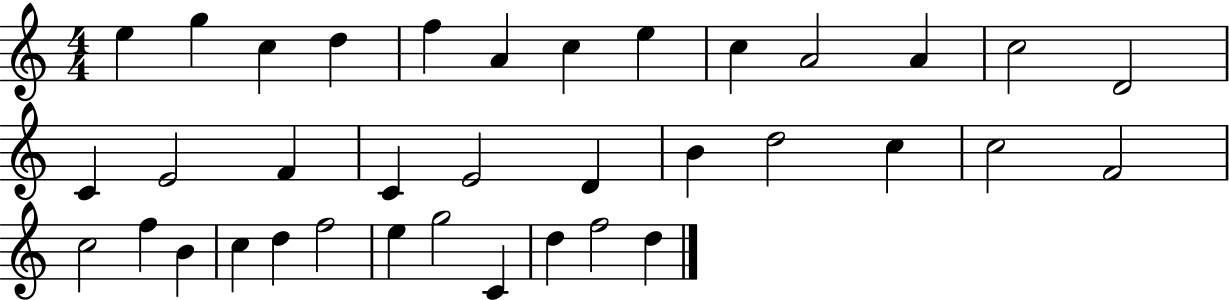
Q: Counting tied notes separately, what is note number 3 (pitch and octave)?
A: C5